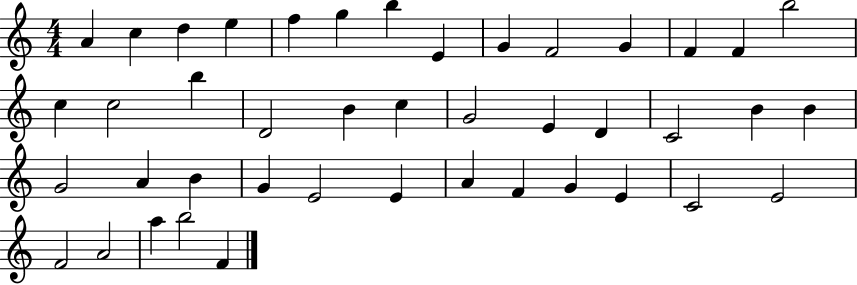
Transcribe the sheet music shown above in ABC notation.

X:1
T:
M:4/4
L:1/8
K:C
A2 c2 d2 e2 | f2 g2 b2 E2 | G2 F4 G2 | F2 F2 b4 |
c2 c4 b2 | D4 B2 c2 | G4 E2 D2 | C4 B2 B2 |
G4 A2 B2 | G2 E4 E2 | A2 F2 G2 E2 | C4 E4 |
F4 A4 | a2 b4 F2 |]